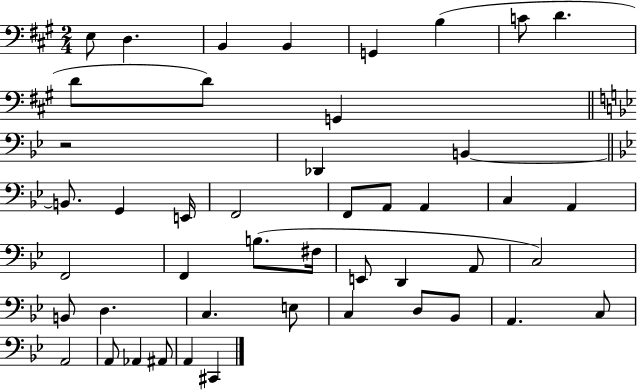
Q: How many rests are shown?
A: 1